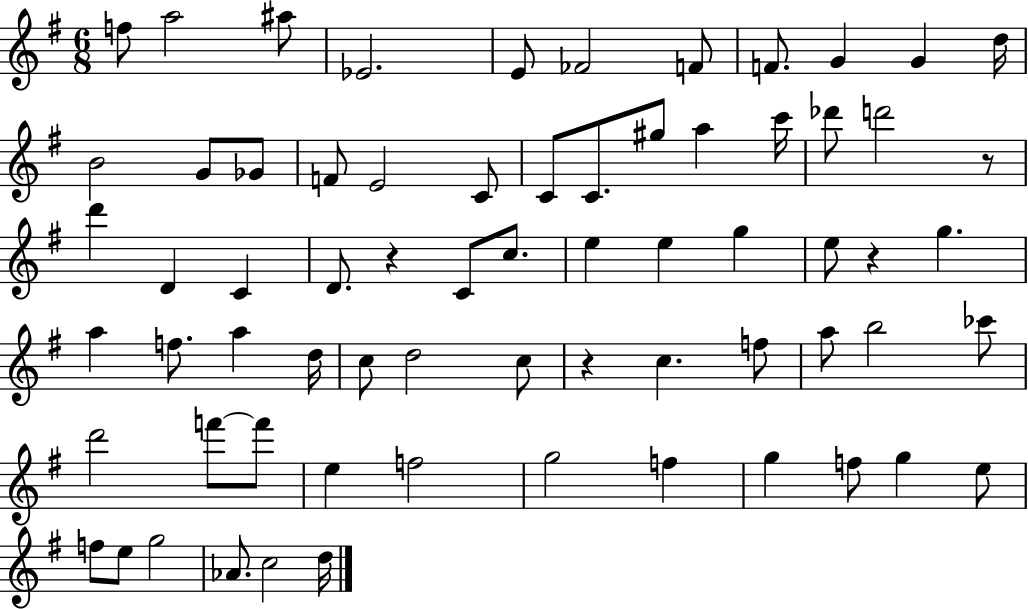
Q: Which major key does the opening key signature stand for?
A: G major